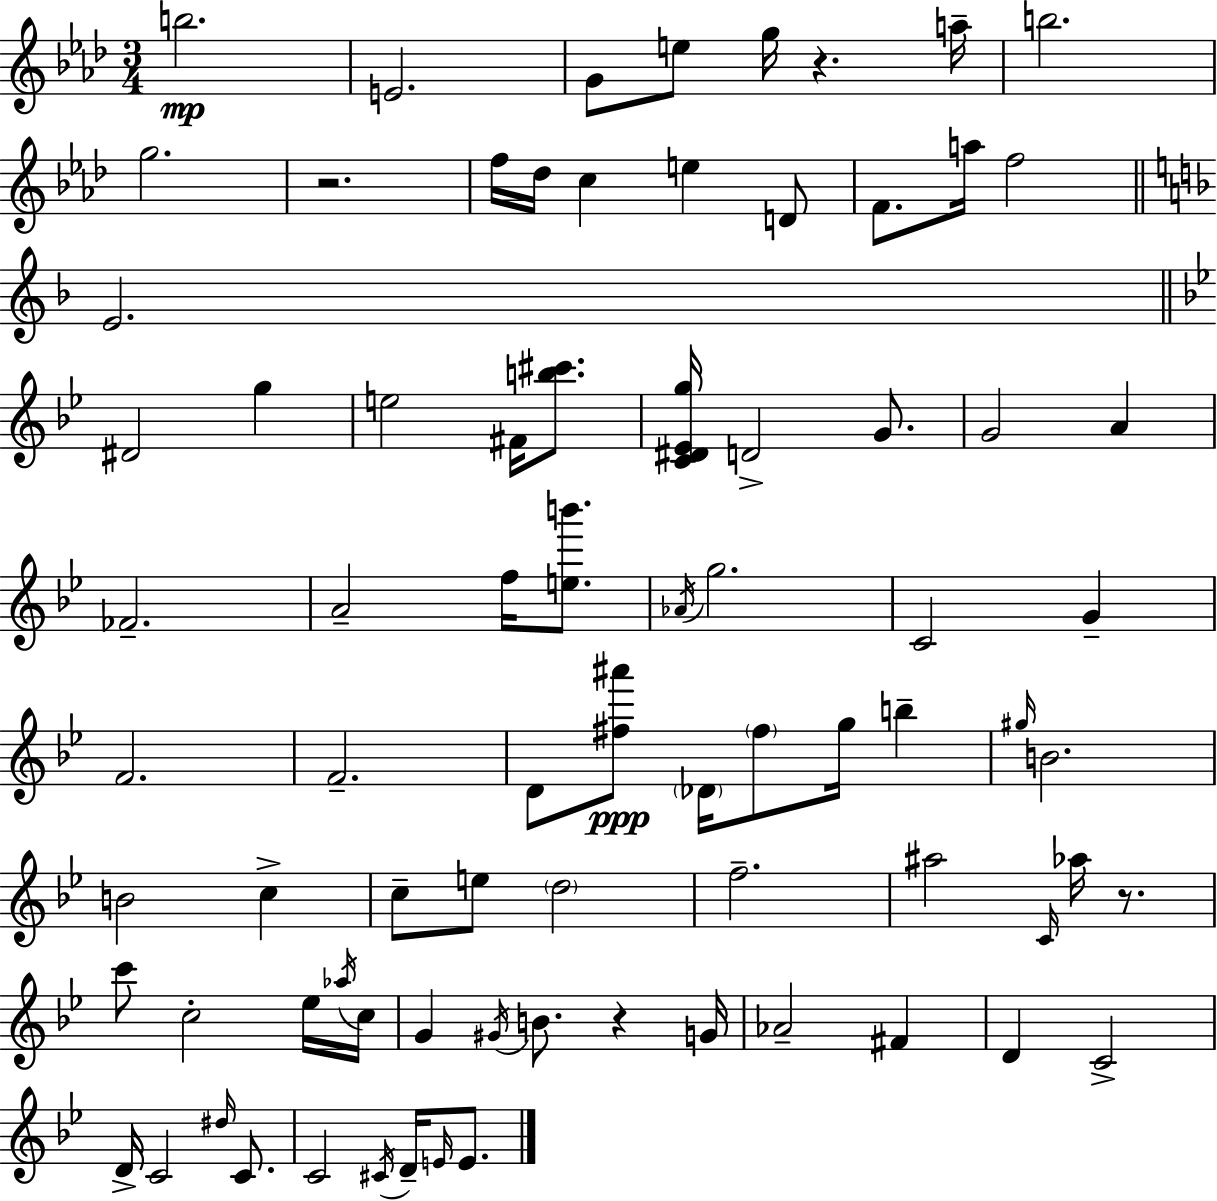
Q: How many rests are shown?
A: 4